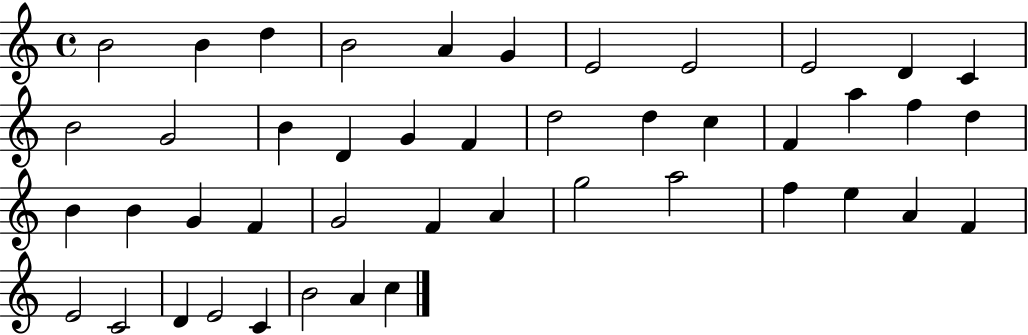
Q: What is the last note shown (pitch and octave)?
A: C5